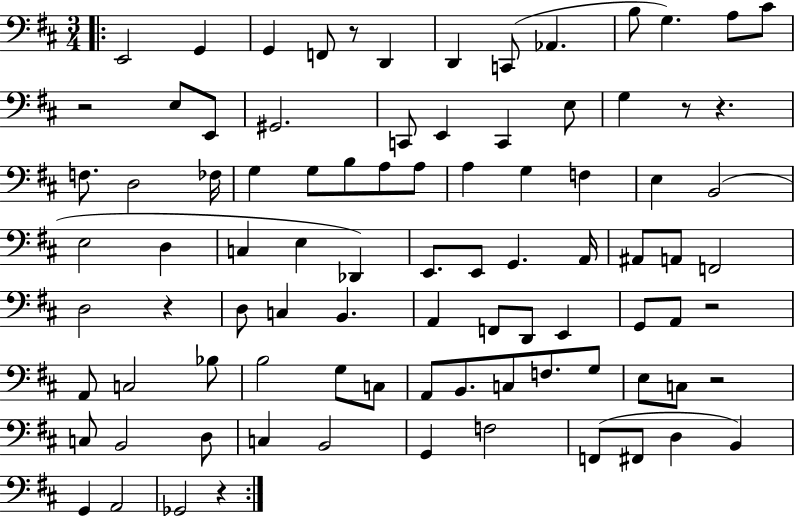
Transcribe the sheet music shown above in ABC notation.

X:1
T:
M:3/4
L:1/8
K:D clef=bass
|: E,,4 G,,2 | G,,2 =F,, z D,,2 | D,,2 (=C,, _A,,3 | B, G,3) A, C |
z4 E, E,, | ^G,,6 | =C,, E,,2 =C,,2 E, | G,2 z z3 |
=F,3/2 D,4 _F,/2 | G,2 G, B, A, A, | A,2 G,2 =F,2 | E,2 (B,,4 |
E,4 D,2 | =C,2 E,2 _D,,2) | E,,3/2 E,, G,,3 A,,/2 | ^A,, =A,, =F,,4 |
D,4 z2 | D, =C,2 B,,3 | A,,2 =F,, D,, E,,2 | G,, A,, z4 |
A,, =C,4 _B, | B,4 G, =C, | A,, B,,3/2 =C, =F,3/2 G, | E, =C, z4 |
=C, B,,4 D, | =C,2 B,,4 | G,,2 =F,4 | (=F,, ^F,, D,2 B,,2) |
G,,2 A,,4 | _G,,4 z2 :|